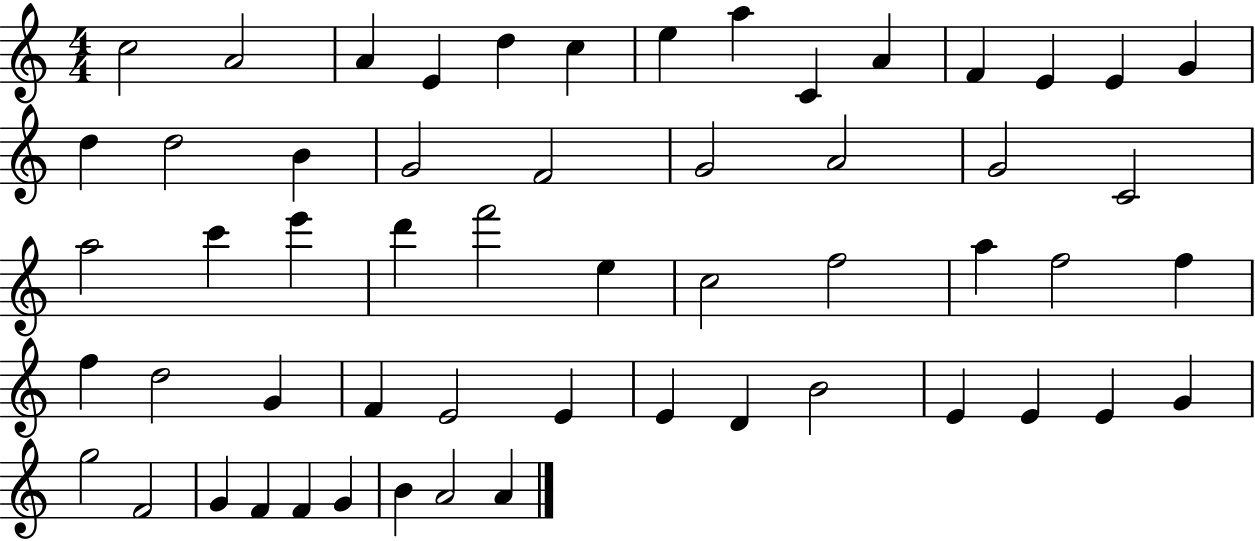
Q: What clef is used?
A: treble